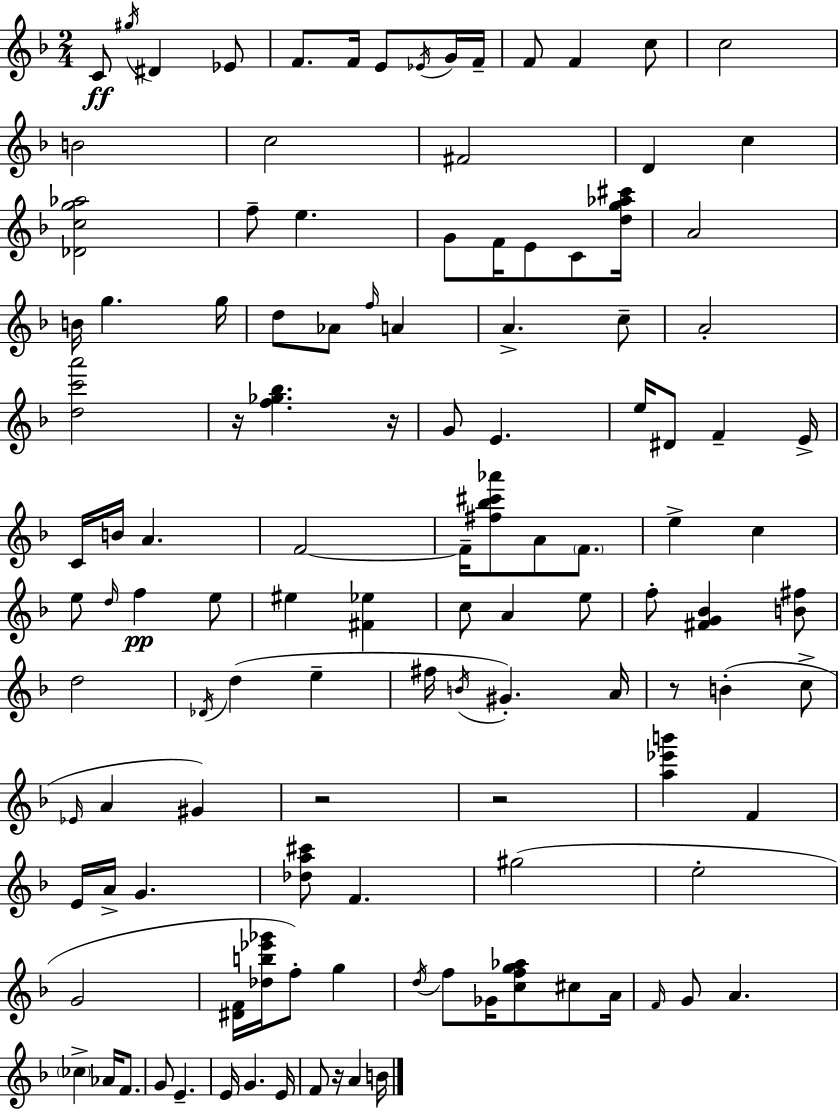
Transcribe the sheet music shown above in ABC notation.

X:1
T:
M:2/4
L:1/8
K:F
!ff!C {/^g/2} ^D2 _E | F3/2 F/2 E {/_E/2} G/2 !tenuto!F/2 | F F2 c | c4 |
=B4 | c4 | ^F4 | D2 c2 |
[_Dcg_a]4 | !tenuto!f e3 | G F/2 E C [dg_a^c']/2 | A4 |
=B/2 g3 g/2 | d _A {f/2} =A2 | !accent!A3 !tenuto!c | .A4 |
[dc'a']4 | z/2 [f_gb]3 z/2 | G E3 | e/2 ^D !tenuto!F2 !accent!E/2 |
C/2 =B/2 A3 | F4- | !tenuto!F/2 [^fb^c'_a'] =A =F3/2 | !accent!e2 c2 |
e {d/2} !pp!f2 e | ^e2 [^F_e]2 | c A2 e | .f [^FGB]2 [=B^f] |
d4 | {/_D/2} (=d2 !tenuto!e2 | ^f/2 {/=B/2} .^G3) A/2 | z (.=B2 !accent!c |
{_E/2} A2 ^G2) | z4 | z4 | [a_e'=b']2 F2 |
E/2 !accent!A/2 G3 | [_da^c'] F3 | (^g4 | .e4 |
G4 | [^DF]/2 [_d=b_e'_g']/2 .f) =g2 | {/d/2} f _G/2 [cf=g_a] ^c =A/2 | {F/2} G A3 |
!accent!_c2 _A/2 F3/2 | G !tenuto!E3 | E/2 G3 E/2 | F z/2 A2 =B/2 |]